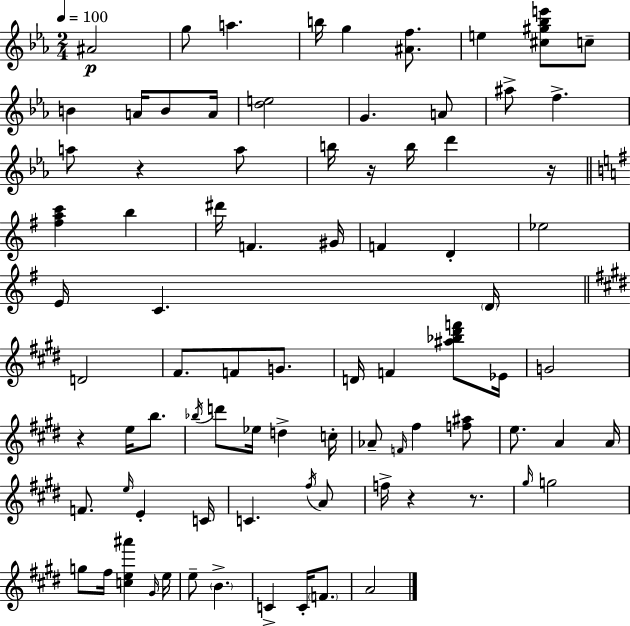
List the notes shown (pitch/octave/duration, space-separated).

A#4/h G5/e A5/q. B5/s G5/q [A#4,F5]/e. E5/q [C#5,G#5,Bb5,E6]/e C5/e B4/q A4/s B4/e A4/s [D5,E5]/h G4/q. A4/e A#5/e F5/q. A5/e R/q A5/e B5/s R/s B5/s D6/q R/s [F#5,A5,C6]/q B5/q D#6/s F4/q. G#4/s F4/q D4/q Eb5/h E4/s C4/q. D4/s D4/h F#4/e. F4/e G4/e. D4/s F4/q [A#5,Bb5,D#6,F6]/e Eb4/s G4/h R/q E5/s B5/e. {Bb5/s} D6/e Eb5/s D5/q C5/s Ab4/e {F4/s} F#5/q [F5,A#5]/e E5/e. A4/q A4/s F4/e. {E5/s} E4/q C4/s C4/q. {F#5/s} A4/e F5/s R/q R/e. {G#5/s} G5/h G5/e F#5/s [C5,E5,A#6]/q {G#4/s} E5/s E5/e B4/q. C4/q C4/s F4/e. A4/h